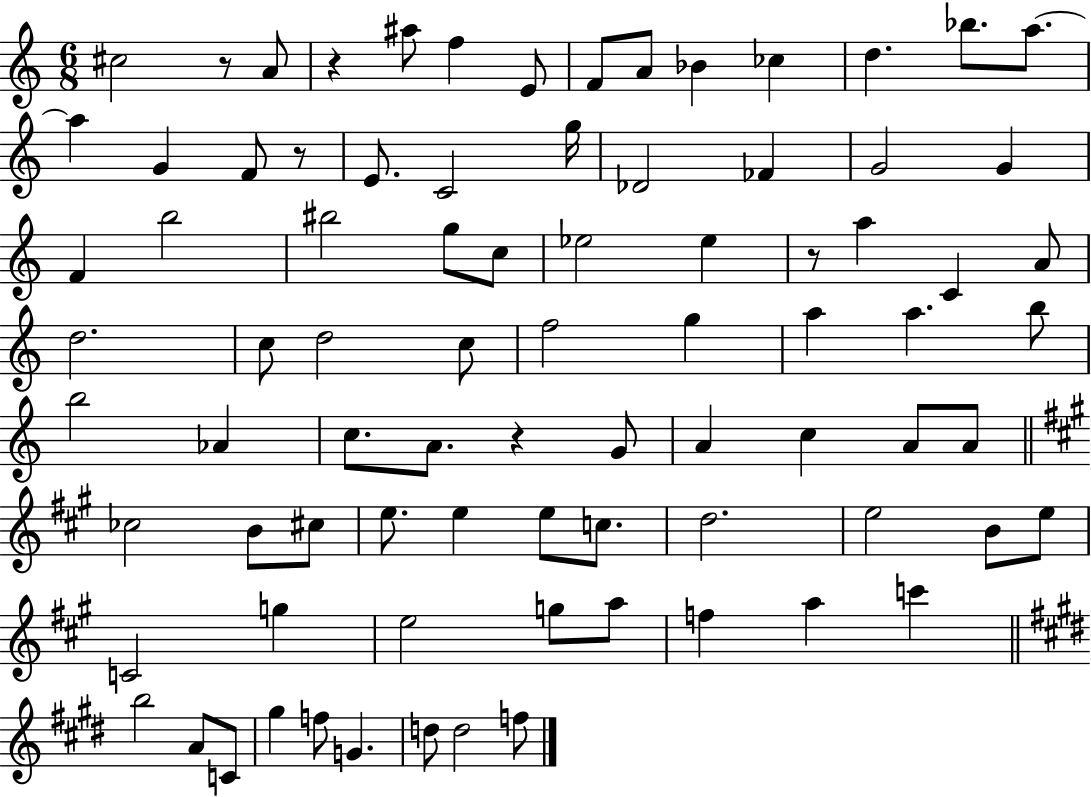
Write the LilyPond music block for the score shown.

{
  \clef treble
  \numericTimeSignature
  \time 6/8
  \key c \major
  cis''2 r8 a'8 | r4 ais''8 f''4 e'8 | f'8 a'8 bes'4 ces''4 | d''4. bes''8. a''8.~ | \break a''4 g'4 f'8 r8 | e'8. c'2 g''16 | des'2 fes'4 | g'2 g'4 | \break f'4 b''2 | bis''2 g''8 c''8 | ees''2 ees''4 | r8 a''4 c'4 a'8 | \break d''2. | c''8 d''2 c''8 | f''2 g''4 | a''4 a''4. b''8 | \break b''2 aes'4 | c''8. a'8. r4 g'8 | a'4 c''4 a'8 a'8 | \bar "||" \break \key a \major ces''2 b'8 cis''8 | e''8. e''4 e''8 c''8. | d''2. | e''2 b'8 e''8 | \break c'2 g''4 | e''2 g''8 a''8 | f''4 a''4 c'''4 | \bar "||" \break \key e \major b''2 a'8 c'8 | gis''4 f''8 g'4. | d''8 d''2 f''8 | \bar "|."
}